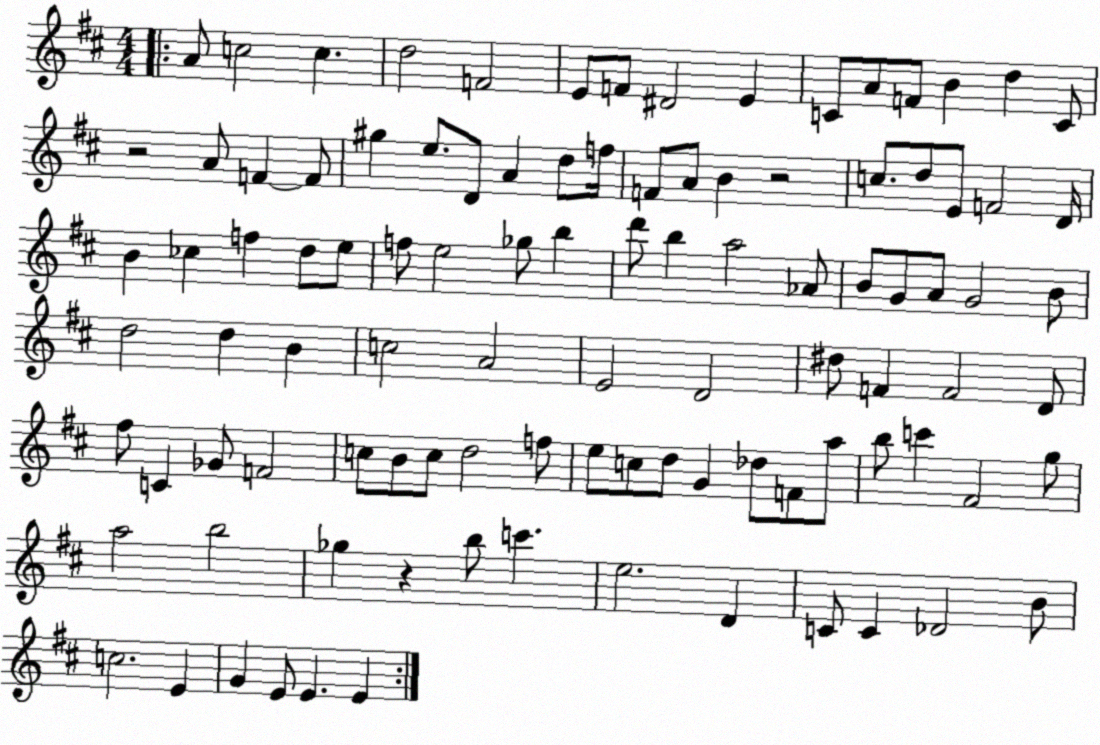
X:1
T:
M:4/4
L:1/8
K:D
|: A =c4 =c3 | d4 =F4 | E =F ^D4 E2 | =C A =F B2 d2 =C |
z4 A =F2- =F | ^g2 e3/2 D A2 d =f/2 | =F A B2 z4 | =c3/2 d E =F4 D/2 |
B2 _c2 =f2 d e | =f e4 _g b2 | d' b2 a4 _A | B G A G4 B |
d4 d2 B2 | =c4 A4 | E4 D4 | ^d =F2 =F4 =D |
f =C2 _G =F4 | =c B =c d4 =f | e =c d G2 _d =F a | b =c'2 F4 g |
a4 b4 | _g2 z2 b =c'3 | e6 D2 | =C =C2 _D4 B |
=c6 E2 | G2 E E3 E2 :|